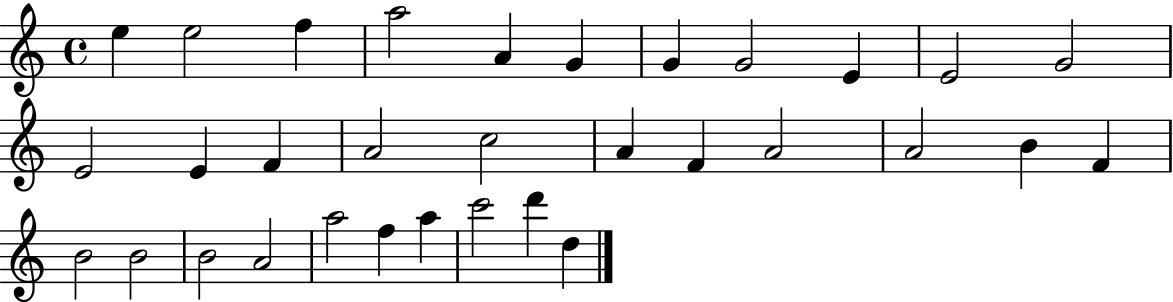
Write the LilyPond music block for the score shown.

{
  \clef treble
  \time 4/4
  \defaultTimeSignature
  \key c \major
  e''4 e''2 f''4 | a''2 a'4 g'4 | g'4 g'2 e'4 | e'2 g'2 | \break e'2 e'4 f'4 | a'2 c''2 | a'4 f'4 a'2 | a'2 b'4 f'4 | \break b'2 b'2 | b'2 a'2 | a''2 f''4 a''4 | c'''2 d'''4 d''4 | \break \bar "|."
}